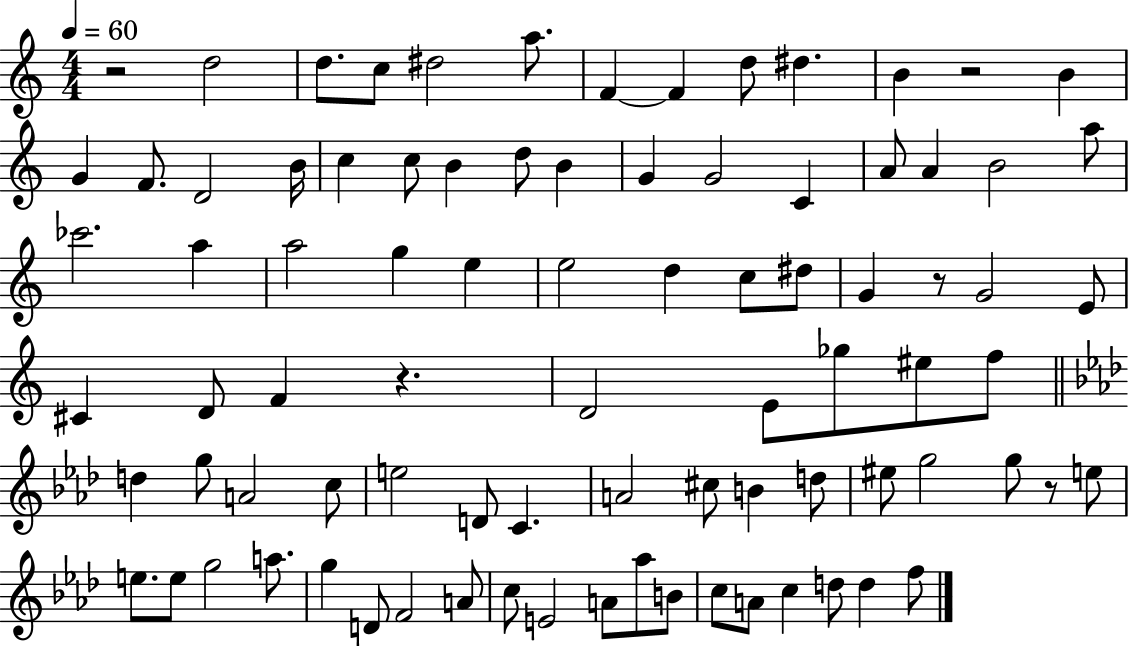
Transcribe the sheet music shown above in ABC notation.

X:1
T:
M:4/4
L:1/8
Q:1/4=60
K:C
z4 d4 | d3/2 c ^d4 a3/2 | F2- F2 d ^d3 | B2 z4 B2 |
G2 F3/2 D4 B/2 | c2 c B2 d B2 | G2 G4 C2 | A A2 B4 a |
_c'6 a2 | a4 g2 e2 | e4 d2 c ^d | G2 z G4 E |
^C2 D F2 z3 | D4 E _g ^e f ||
K:Ab
=d2 g =A4 c | =e4 =D C3 | =A4 ^c =B2 =d | ^e g4 g z =e |
=e3/2 =e g4 =a3/2 | g2 =D F4 =A | c =E4 =A _a =B | c =A c2 =d =d2 f |]